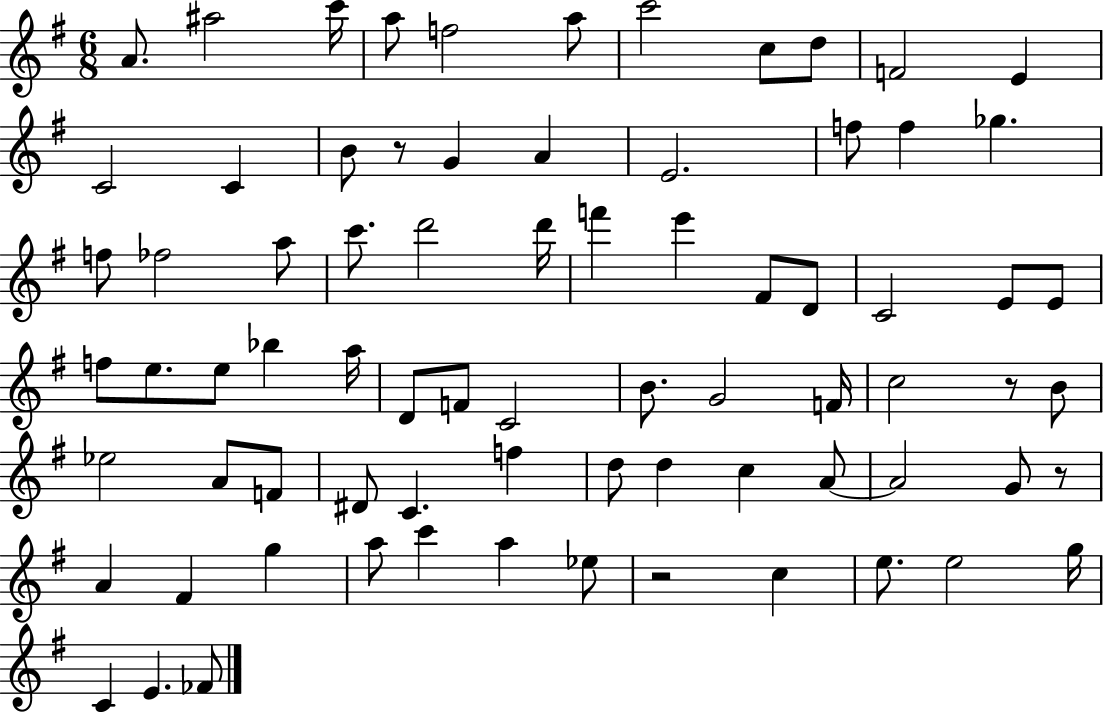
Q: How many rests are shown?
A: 4